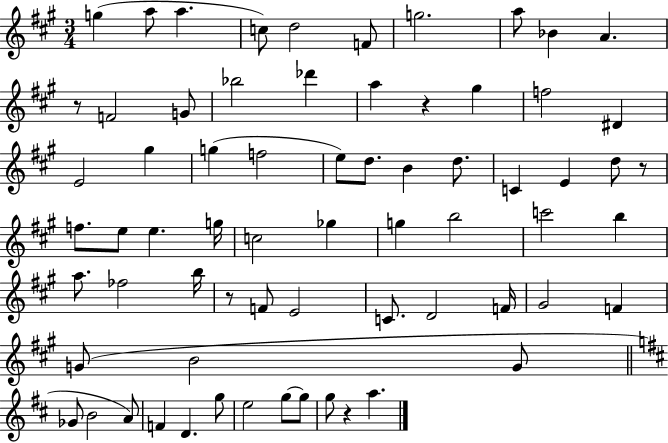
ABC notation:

X:1
T:
M:3/4
L:1/8
K:A
(=g2 a a3 | =c) d4 =F | =g6 | a _B2 A3 |
z =F4 =G | _b4 _d'2 | a2 z2 g2 | =f4 ^D2 |
E4 g2 | (=g2 =f4 | e) d3/2 B2 d3/2 | =C2 E2 d z |
=f3/2 e e3 =g/2 | =c4 _g2 | =g2 b4 | =c'4 b2 |
a3/2 _f4 b/2 | z =F E4 | =C3/2 D4 =F/2 | G4 =F2 |
(=G B4 =G ||
K:D
_G B4 A) | =F2 D3 g | e4 g- g | g z2 a3 |]